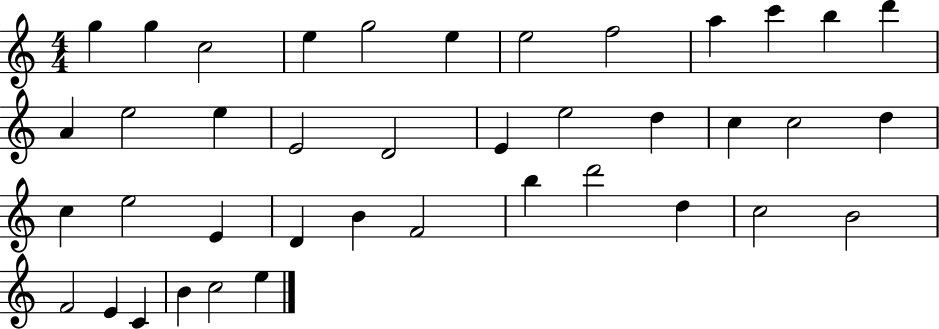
X:1
T:
M:4/4
L:1/8
K:C
g2 g2 c4 | e2 g4 e2 | e4 f4 | a2 c'2 b2 d'2 |
A2 e4 e2 | E4 D4 | E2 e4 d2 | c2 c4 d2 |
c2 e4 E2 | D2 B2 F4 | b2 d'4 d2 | c4 B4 |
F4 E2 C2 | B2 c4 e2 |]